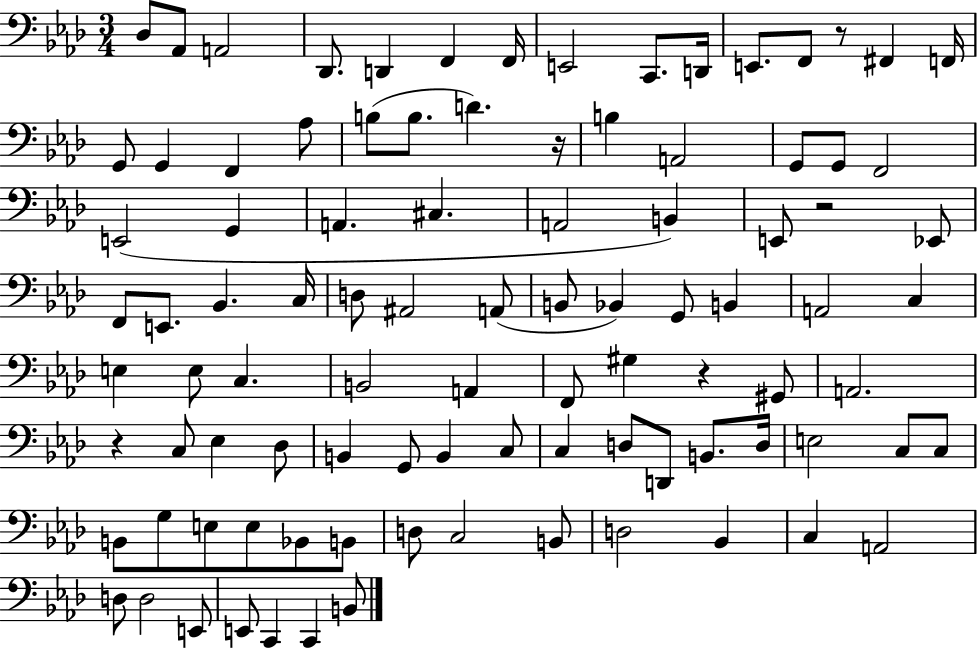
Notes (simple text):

Db3/e Ab2/e A2/h Db2/e. D2/q F2/q F2/s E2/h C2/e. D2/s E2/e. F2/e R/e F#2/q F2/s G2/e G2/q F2/q Ab3/e B3/e B3/e. D4/q. R/s B3/q A2/h G2/e G2/e F2/h E2/h G2/q A2/q. C#3/q. A2/h B2/q E2/e R/h Eb2/e F2/e E2/e. Bb2/q. C3/s D3/e A#2/h A2/e B2/e Bb2/q G2/e B2/q A2/h C3/q E3/q E3/e C3/q. B2/h A2/q F2/e G#3/q R/q G#2/e A2/h. R/q C3/e Eb3/q Db3/e B2/q G2/e B2/q C3/e C3/q D3/e D2/e B2/e. D3/s E3/h C3/e C3/e B2/e G3/e E3/e E3/e Bb2/e B2/e D3/e C3/h B2/e D3/h Bb2/q C3/q A2/h D3/e D3/h E2/e E2/e C2/q C2/q B2/e